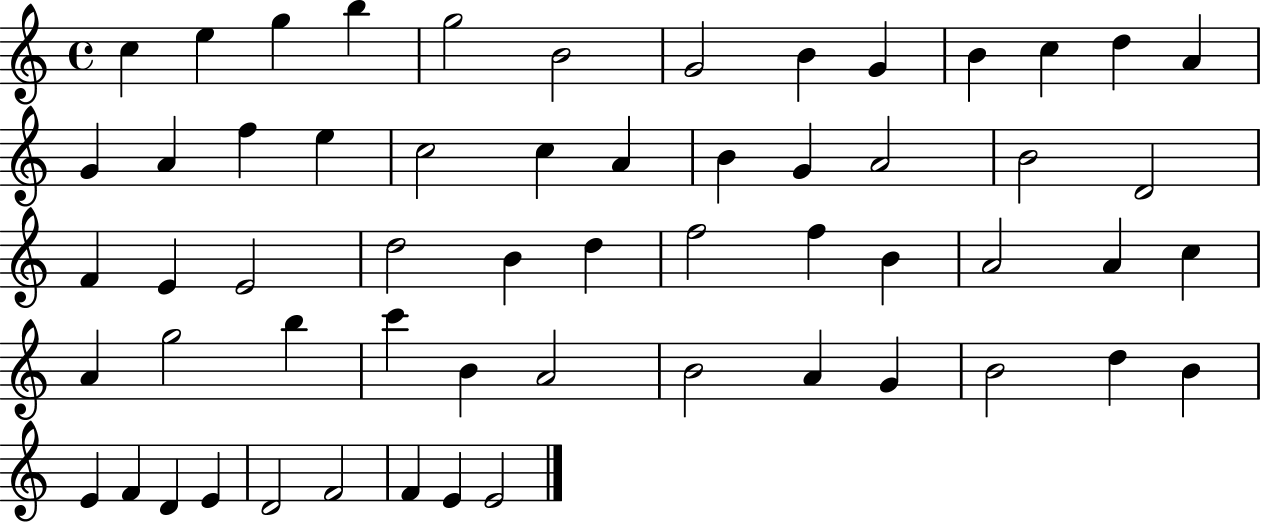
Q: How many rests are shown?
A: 0